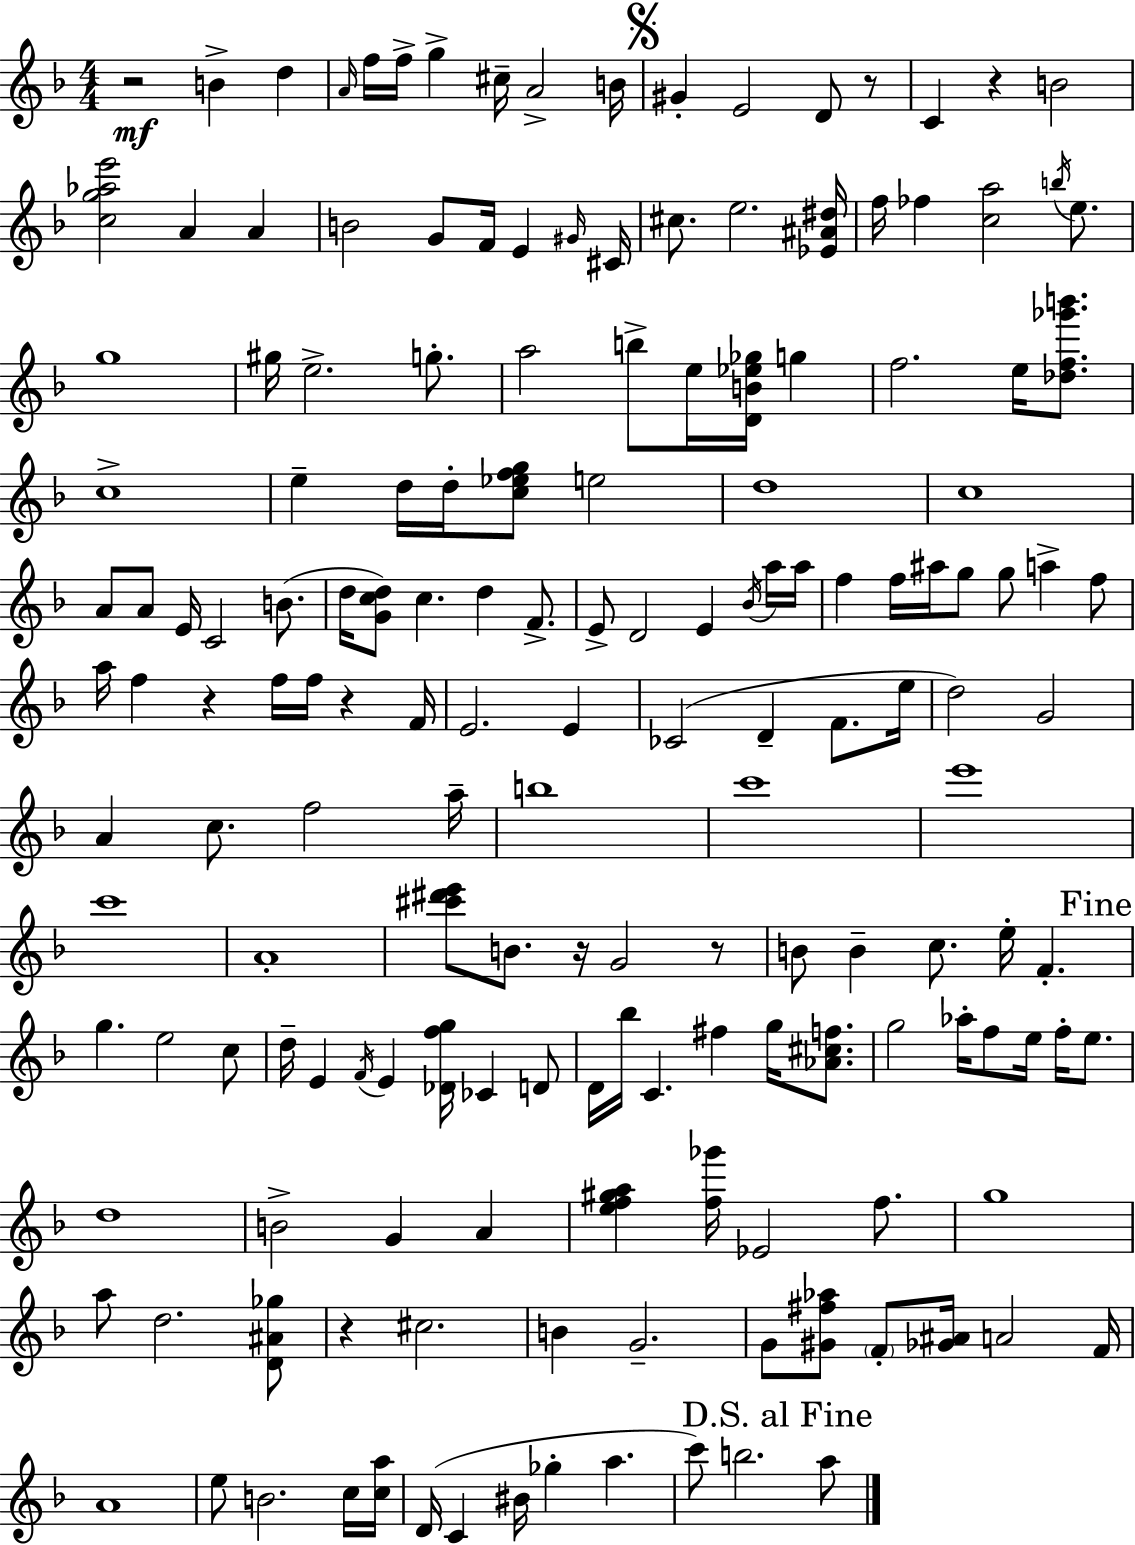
{
  \clef treble
  \numericTimeSignature
  \time 4/4
  \key d \minor
  r2\mf b'4-> d''4 | \grace { a'16 } f''16 f''16-> g''4-> cis''16-- a'2-> b'16 | \mark \markup { \musicglyph "scripts.segno" } gis'4-. e'2 d'8 r8 | c'4 r4 b'2 | \break <c'' g'' aes'' e'''>2 a'4 a'4 | b'2 g'8 f'16 e'4 \grace { gis'16 } cis'16 | cis''8. e''2. <ees' ais' dis''>16 | f''16 fes''4 <c'' a''>2 \acciaccatura { b''16 } e''8. | \break g''1 | gis''16 e''2.-> g''8.-. | a''2 b''8-> e''16 <d' b' ees'' ges''>16 g''4 | f''2. e''16 <des'' f'' ges''' b'''>8. | \break c''1-> | e''4-- d''16 d''16-. <c'' ees'' f'' g''>8 e''2 | d''1 | c''1 | \break a'8 a'8 e'16 c'2 b'8.( | d''16 <g' c'' d''>8) c''4. d''4 f'8.-> | e'8-> d'2 e'4 \acciaccatura { bes'16 } a''16 a''16 | f''4 f''16 ais''16 g''8 g''8 a''4-> f''8 | \break a''16 f''4 r4 f''16 f''16 r4 f'16 | e'2. e'4 | ces'2( d'4-- f'8. e''16 | d''2) g'2 | \break a'4 c''8. f''2 a''16-- | b''1 | c'''1 | e'''1 | \break c'''1 | a'1-. | <cis''' dis''' e'''>8 b'8. r16 g'2 r8 | b'8 b'4-- c''8. e''16-. f'4.-. | \break \once \override Score.RehearsalMark.break-visibility = #begin-of-line-invisible \once \override Score.RehearsalMark.self-alignment-X = #RIGHT \mark "Fine" g''4. e''2 c''8 | d''16-- e'4 \acciaccatura { f'16 } e'4 <des' f'' g''>16 ces'4 d'8 | d'16 bes''16 c'4. fis''4 g''16 <aes' cis'' f''>8. | g''2 aes''16-. f''8 e''16 f''16-. e''8. | \break d''1 | b'2-> g'4 a'4 | <e'' f'' gis'' a''>4 <f'' ges'''>16 ees'2 f''8. | g''1 | \break a''8 d''2. <d' ais' ges''>8 | r4 cis''2. | b'4 g'2.-- | g'8 <gis' fis'' aes''>8 \parenthesize f'8-. <ges' ais'>16 a'2 f'16 | \break a'1 | e''8 b'2. c''16 <c'' a''>16 | d'16( c'4 bis'16 ges''4-. a''4. | c'''8) b''2. a''8 | \break \once \override Score.RehearsalMark.break-visibility = #begin-of-line-invisible \once \override Score.RehearsalMark.self-alignment-X = #RIGHT \mark "D.S. al Fine" \bar "|."
}